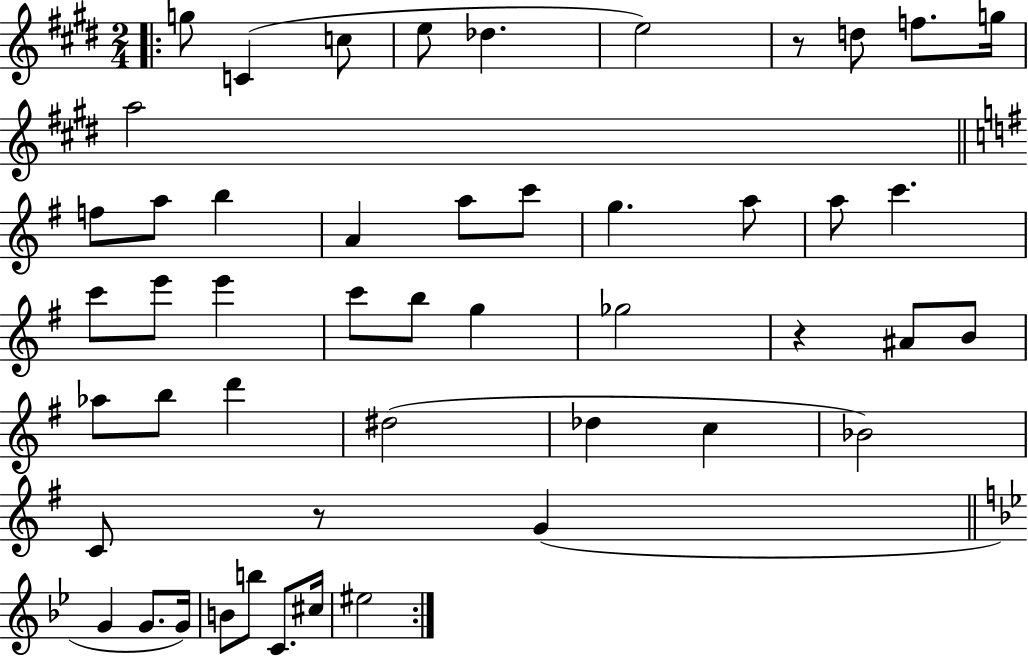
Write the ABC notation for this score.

X:1
T:
M:2/4
L:1/8
K:E
|: =g (=C2 =c | e _d3 | e4) | z =d =f3/2 =g/2 |
a4 ||
K:G
=f a b2 | A2 a c' | g3 a | a c'3 |
c' e' e'2 | c' b g2 | _g4 | z2 ^A B |
_a b d'2 | (^d4 | _d2 c2 | _B4) |
C z (G2 ||
K:Bb
G2 G3/2 G/2) | =B =b C3/2 ^c/2 | ^e4 :|